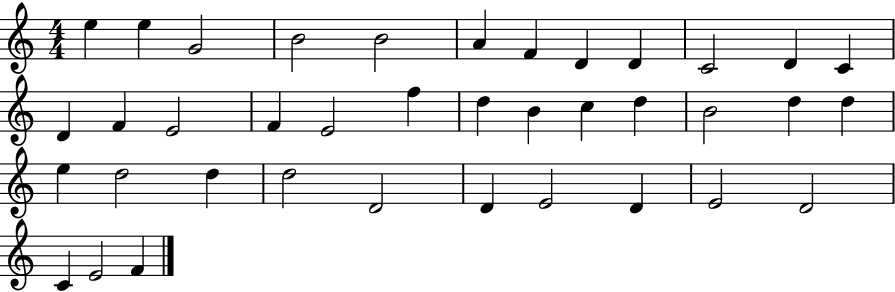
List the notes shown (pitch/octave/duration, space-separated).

E5/q E5/q G4/h B4/h B4/h A4/q F4/q D4/q D4/q C4/h D4/q C4/q D4/q F4/q E4/h F4/q E4/h F5/q D5/q B4/q C5/q D5/q B4/h D5/q D5/q E5/q D5/h D5/q D5/h D4/h D4/q E4/h D4/q E4/h D4/h C4/q E4/h F4/q